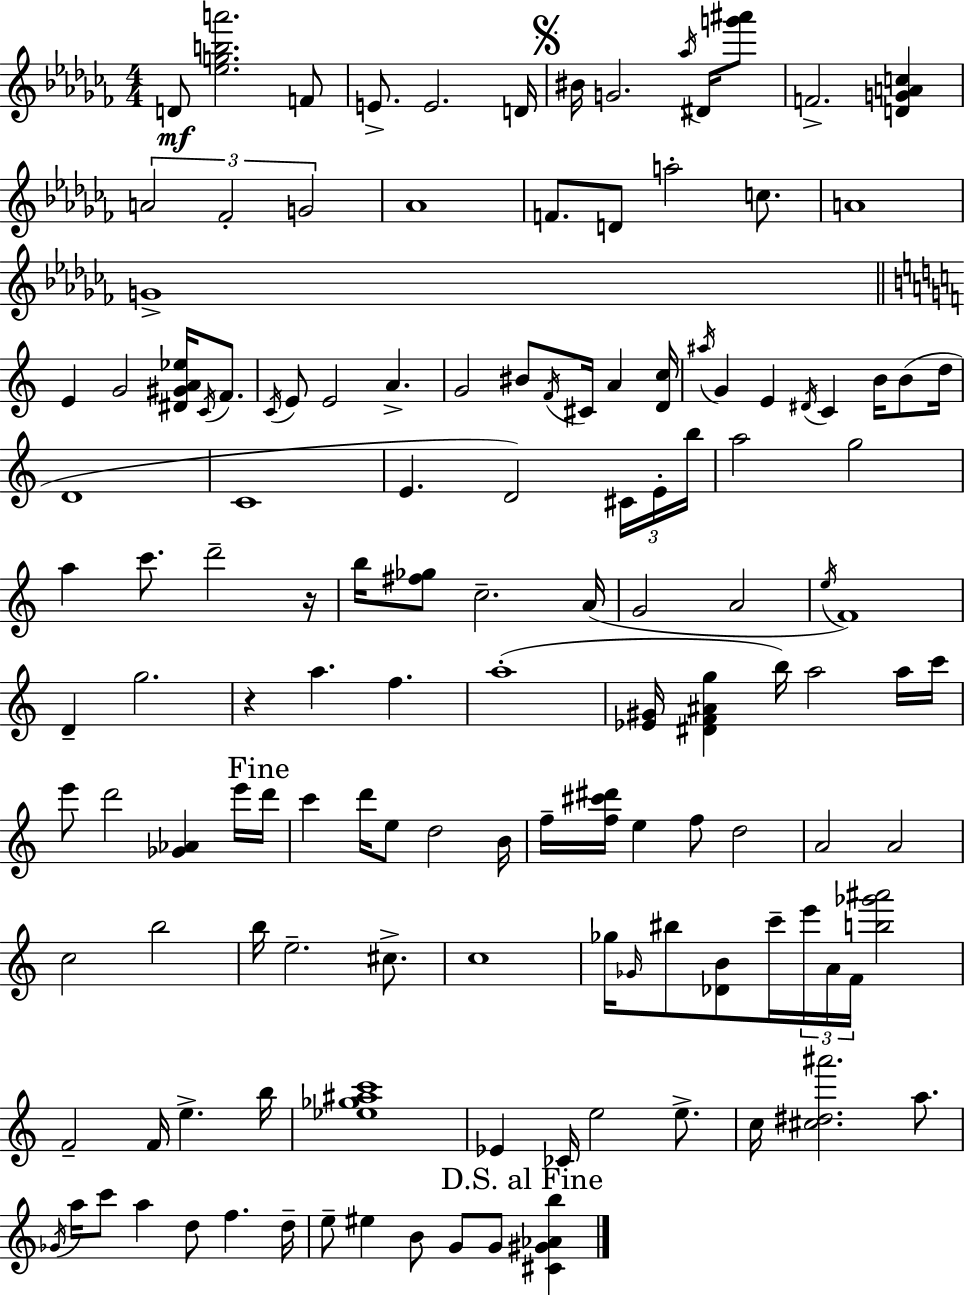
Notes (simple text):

D4/e [Eb5,G5,B5,A6]/h. F4/e E4/e. E4/h. D4/s B#4/s G4/h. {Ab5/s} D#4/s [G6,A#6]/e F4/h. [D4,G4,A4,C5]/q 3(A4/h Fb4/h G4/h) Ab4/w F4/e. D4/e A5/h C5/e. A4/w G4/w E4/q G4/h [D#4,G#4,A4,Eb5]/s {C4/s} F4/e. {C4/s} E4/e E4/h A4/q. G4/h B#4/e {F4/s} C#4/s A4/q [D4,C5]/s {A#5/s} G4/q E4/q {D#4/s} C4/q B4/s B4/e D5/s D4/w C4/w E4/q. D4/h 3(C#4/s E4/s B5/s) A5/h G5/h A5/q C6/e. D6/h R/s B5/s [F#5,Gb5]/e C5/h. A4/s G4/h A4/h {E5/s} F4/w D4/q G5/h. R/q A5/q. F5/q. A5/w [Eb4,G#4]/s [D#4,F4,A#4,G5]/q B5/s A5/h A5/s C6/s E6/e D6/h [Gb4,Ab4]/q E6/s D6/s C6/q D6/s E5/e D5/h B4/s F5/s [F5,C#6,D#6]/s E5/q F5/e D5/h A4/h A4/h C5/h B5/h B5/s E5/h. C#5/e. C5/w Gb5/s {Gb4/s} B#5/e [Db4,B4]/e C6/s 3(E6/s A4/s F4/s) [B5,Gb6,A#6]/h F4/h F4/s E5/q. B5/s [Eb5,Gb5,A#5,C6]/w Eb4/q Cb4/s E5/h E5/e. C5/s [C#5,D#5,A#6]/h. A5/e. {Gb4/s} A5/s C6/e A5/q D5/e F5/q. D5/s E5/e E#5/q B4/e G4/e G4/e [C#4,G#4,Ab4,B5]/q